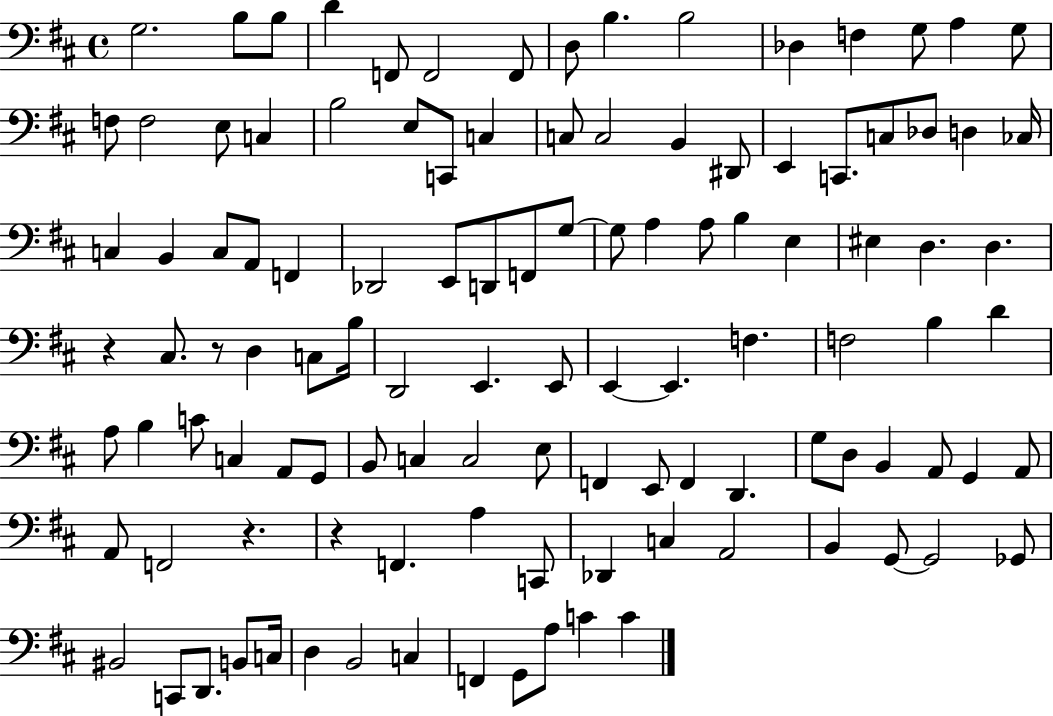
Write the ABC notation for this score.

X:1
T:
M:C
L:1/8
K:D clef=bass
G,6 B, B, | D2 =F,, =F,,4 =F,, | D, B,3 B,4 | _D,2 =F,2 G, A,2 G, |
=F, =F,4 E, =C,2 | B,4 E, =C,, =C,2 | =C, =C,4 B,,2 ^D,, | E,,2 =C,,3/2 =C, _D, =D,2 _C,/2 |
=C,2 B,,2 =C, A,, =F,,2 | _D,,4 E,, =D,, =F,, G,- | G, A,2 A, B,2 E,2 | ^E,2 D,3 D,3 |
z2 C,3/2 z D,2 =C, B,/2 | D,,4 E,,3 E,, | E,,2- E,,3 =F,3 | =F,4 B,2 D2 |
A, B,2 =C =C,2 A,, G,, | B,, =C,2 =C,4 E, | =F,,2 E,, =F,,2 D,,3 | G, D, B,,2 A,, G,,2 A,, |
A,, =F,,4 z3 | z2 =F,,3 A,2 =C,, | _D,,2 =C,2 A,,4 | B,,2 G,,- G,,4 _G,, |
^B,,4 =C,, D,,3/2 =B,, =C,/2 | D,2 B,,4 =C,2 | =F,,2 G,, A, =C2 =C2 |]